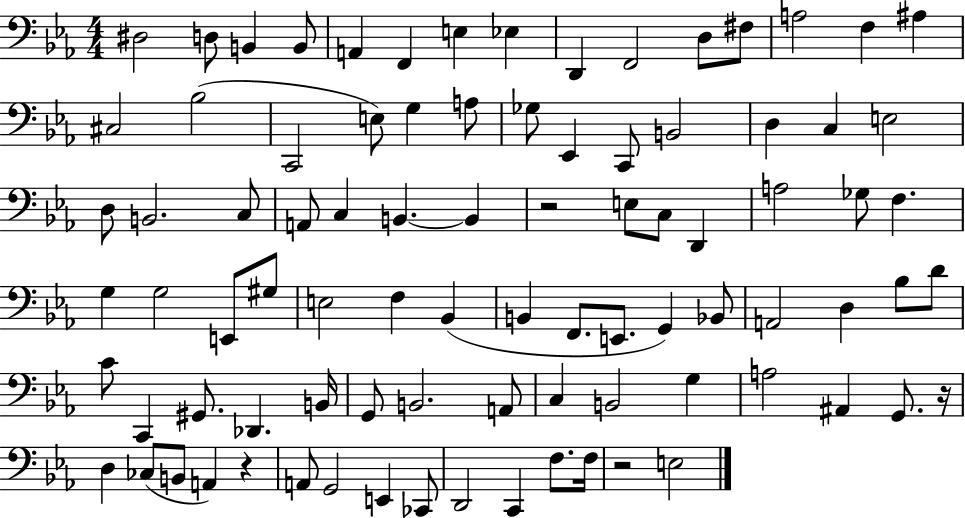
D#3/h D3/e B2/q B2/e A2/q F2/q E3/q Eb3/q D2/q F2/h D3/e F#3/e A3/h F3/q A#3/q C#3/h Bb3/h C2/h E3/e G3/q A3/e Gb3/e Eb2/q C2/e B2/h D3/q C3/q E3/h D3/e B2/h. C3/e A2/e C3/q B2/q. B2/q R/h E3/e C3/e D2/q A3/h Gb3/e F3/q. G3/q G3/h E2/e G#3/e E3/h F3/q Bb2/q B2/q F2/e. E2/e. G2/q Bb2/e A2/h D3/q Bb3/e D4/e C4/e C2/q G#2/e. Db2/q. B2/s G2/e B2/h. A2/e C3/q B2/h G3/q A3/h A#2/q G2/e. R/s D3/q Cb3/e B2/e A2/q R/q A2/e G2/h E2/q Cb2/e D2/h C2/q F3/e. F3/s R/h E3/h